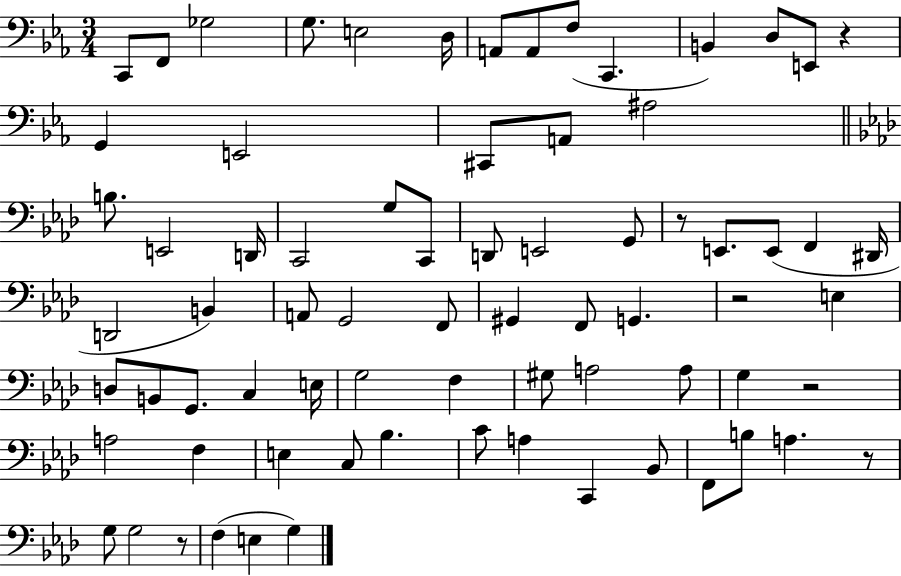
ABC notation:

X:1
T:
M:3/4
L:1/8
K:Eb clef=bass
C,, F,, _G,4 | G,3/2 =E,4 D,/2 | =A,, =A,, (F, C,,3 | =B,,2) D, =E,, z2 |
G,,2 =E,,4 | ^C,, =A,, ^A,4 ||
K:Fm clef=bass
=B,3/2 =E,,4 =D,,/2 | C,,4 G, C,, | =D,, =E,,4 G,, | z =E,,3/2 (=E,, F,,2 ^D,,/2 |
=D,,4 =B,,2) | =A,, G,,4 F,, | ^G,,2 F,, =G,,3 | z4 =E,2 |
=D, =B,, G,,3/2 C,2 =E,/2 | G,4 F,2 | ^G, =A,4 =A, | G,2 z4 |
=A,4 F,2 | =E,2 C, B,3 | C =A,2 C,,2 B,, | F,, =B, =A,3 z |
G, G,4 z | (F,2 =E,2 G,2) |]